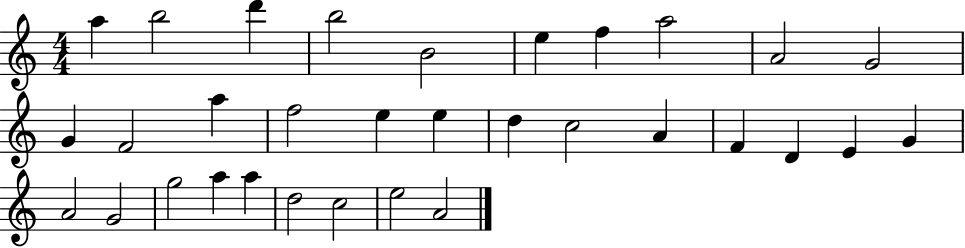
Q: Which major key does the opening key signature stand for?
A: C major